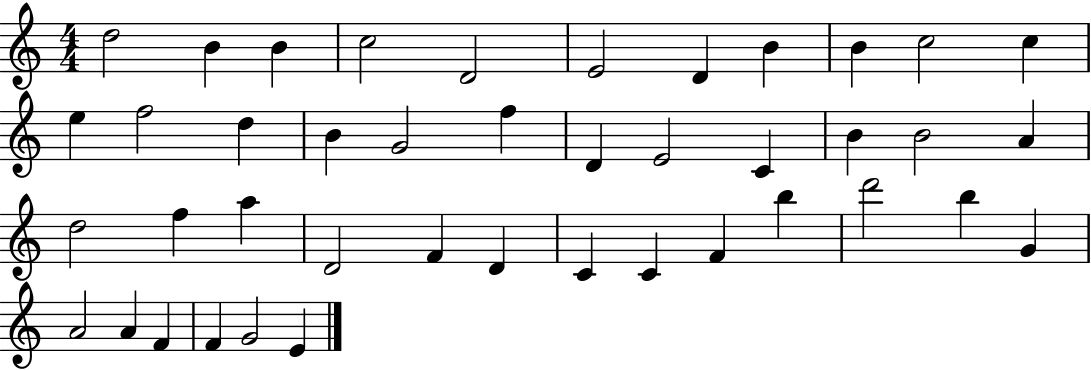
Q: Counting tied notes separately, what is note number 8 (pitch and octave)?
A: B4